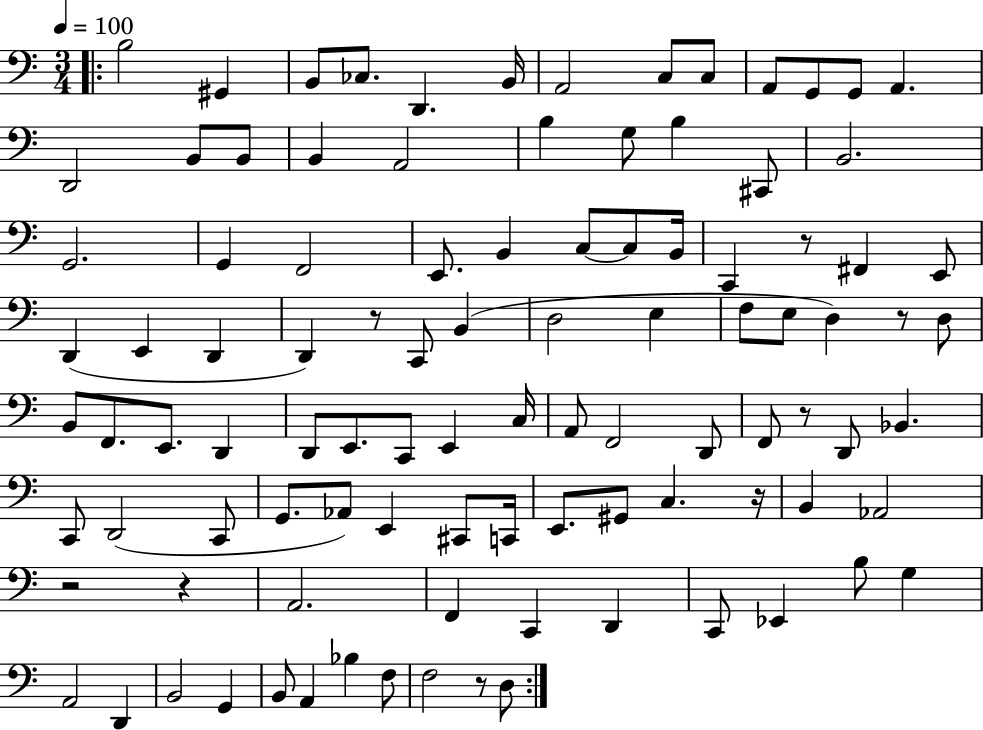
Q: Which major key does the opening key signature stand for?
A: C major